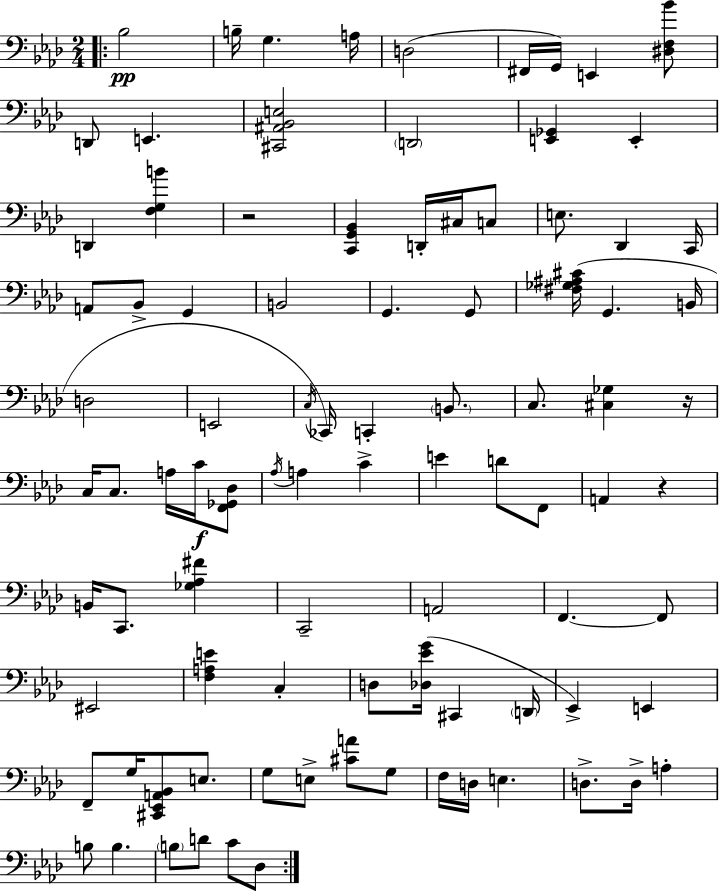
{
  \clef bass
  \numericTimeSignature
  \time 2/4
  \key f \minor
  \repeat volta 2 { \bar ".|:" bes2\pp | b16-- g4. a16 | d2( | fis,16 g,16) e,4 <dis f bes'>8 | \break d,8 e,4. | <cis, ais, bes, e>2 | \parenthesize d,2 | <e, ges,>4 e,4-. | \break d,4 <f g b'>4 | r2 | <c, g, bes,>4 d,16-. cis16 c8 | e8. des,4 c,16 | \break a,8 bes,8-> g,4 | b,2 | g,4. g,8 | <fis ges ais cis'>16( g,4. b,16 | \break d2 | e,2 | \acciaccatura { c16 }) ces,16 c,4-. \parenthesize b,8. | c8. <cis ges>4 r16 | \break c16 c8. a16 c'16\f <f, ges, des>8 | \acciaccatura { aes16 } a4 c'4-> | e'4 d'8 f,8 | a,4 r4 | \break b,16 c,8. <ges aes fis'>4 | c,2-- | a,2 | f,4.~ f,8 | \break eis,2 | <f a e'>4 c4-. | d8 <des ees' g'>16( cis,4 \parenthesize d,16 | ees,4->) e,4 | \break f,8-- g16 <cis, ees, a, bes,>8 e8. | g8 e8-> <cis' a'>8 g8 | f16 d16 e4. | d8.-> d16-> a4-. | \break b8 b4. | \parenthesize b8 d'8 c'8 des8 | }
}